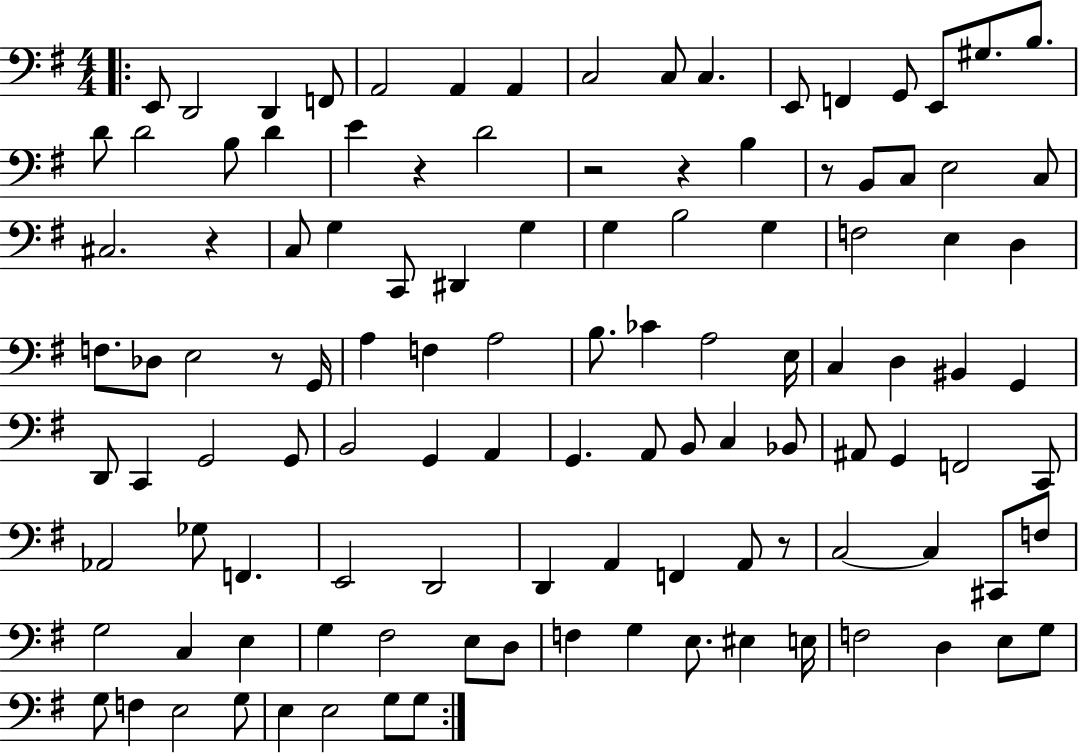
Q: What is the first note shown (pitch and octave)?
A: E2